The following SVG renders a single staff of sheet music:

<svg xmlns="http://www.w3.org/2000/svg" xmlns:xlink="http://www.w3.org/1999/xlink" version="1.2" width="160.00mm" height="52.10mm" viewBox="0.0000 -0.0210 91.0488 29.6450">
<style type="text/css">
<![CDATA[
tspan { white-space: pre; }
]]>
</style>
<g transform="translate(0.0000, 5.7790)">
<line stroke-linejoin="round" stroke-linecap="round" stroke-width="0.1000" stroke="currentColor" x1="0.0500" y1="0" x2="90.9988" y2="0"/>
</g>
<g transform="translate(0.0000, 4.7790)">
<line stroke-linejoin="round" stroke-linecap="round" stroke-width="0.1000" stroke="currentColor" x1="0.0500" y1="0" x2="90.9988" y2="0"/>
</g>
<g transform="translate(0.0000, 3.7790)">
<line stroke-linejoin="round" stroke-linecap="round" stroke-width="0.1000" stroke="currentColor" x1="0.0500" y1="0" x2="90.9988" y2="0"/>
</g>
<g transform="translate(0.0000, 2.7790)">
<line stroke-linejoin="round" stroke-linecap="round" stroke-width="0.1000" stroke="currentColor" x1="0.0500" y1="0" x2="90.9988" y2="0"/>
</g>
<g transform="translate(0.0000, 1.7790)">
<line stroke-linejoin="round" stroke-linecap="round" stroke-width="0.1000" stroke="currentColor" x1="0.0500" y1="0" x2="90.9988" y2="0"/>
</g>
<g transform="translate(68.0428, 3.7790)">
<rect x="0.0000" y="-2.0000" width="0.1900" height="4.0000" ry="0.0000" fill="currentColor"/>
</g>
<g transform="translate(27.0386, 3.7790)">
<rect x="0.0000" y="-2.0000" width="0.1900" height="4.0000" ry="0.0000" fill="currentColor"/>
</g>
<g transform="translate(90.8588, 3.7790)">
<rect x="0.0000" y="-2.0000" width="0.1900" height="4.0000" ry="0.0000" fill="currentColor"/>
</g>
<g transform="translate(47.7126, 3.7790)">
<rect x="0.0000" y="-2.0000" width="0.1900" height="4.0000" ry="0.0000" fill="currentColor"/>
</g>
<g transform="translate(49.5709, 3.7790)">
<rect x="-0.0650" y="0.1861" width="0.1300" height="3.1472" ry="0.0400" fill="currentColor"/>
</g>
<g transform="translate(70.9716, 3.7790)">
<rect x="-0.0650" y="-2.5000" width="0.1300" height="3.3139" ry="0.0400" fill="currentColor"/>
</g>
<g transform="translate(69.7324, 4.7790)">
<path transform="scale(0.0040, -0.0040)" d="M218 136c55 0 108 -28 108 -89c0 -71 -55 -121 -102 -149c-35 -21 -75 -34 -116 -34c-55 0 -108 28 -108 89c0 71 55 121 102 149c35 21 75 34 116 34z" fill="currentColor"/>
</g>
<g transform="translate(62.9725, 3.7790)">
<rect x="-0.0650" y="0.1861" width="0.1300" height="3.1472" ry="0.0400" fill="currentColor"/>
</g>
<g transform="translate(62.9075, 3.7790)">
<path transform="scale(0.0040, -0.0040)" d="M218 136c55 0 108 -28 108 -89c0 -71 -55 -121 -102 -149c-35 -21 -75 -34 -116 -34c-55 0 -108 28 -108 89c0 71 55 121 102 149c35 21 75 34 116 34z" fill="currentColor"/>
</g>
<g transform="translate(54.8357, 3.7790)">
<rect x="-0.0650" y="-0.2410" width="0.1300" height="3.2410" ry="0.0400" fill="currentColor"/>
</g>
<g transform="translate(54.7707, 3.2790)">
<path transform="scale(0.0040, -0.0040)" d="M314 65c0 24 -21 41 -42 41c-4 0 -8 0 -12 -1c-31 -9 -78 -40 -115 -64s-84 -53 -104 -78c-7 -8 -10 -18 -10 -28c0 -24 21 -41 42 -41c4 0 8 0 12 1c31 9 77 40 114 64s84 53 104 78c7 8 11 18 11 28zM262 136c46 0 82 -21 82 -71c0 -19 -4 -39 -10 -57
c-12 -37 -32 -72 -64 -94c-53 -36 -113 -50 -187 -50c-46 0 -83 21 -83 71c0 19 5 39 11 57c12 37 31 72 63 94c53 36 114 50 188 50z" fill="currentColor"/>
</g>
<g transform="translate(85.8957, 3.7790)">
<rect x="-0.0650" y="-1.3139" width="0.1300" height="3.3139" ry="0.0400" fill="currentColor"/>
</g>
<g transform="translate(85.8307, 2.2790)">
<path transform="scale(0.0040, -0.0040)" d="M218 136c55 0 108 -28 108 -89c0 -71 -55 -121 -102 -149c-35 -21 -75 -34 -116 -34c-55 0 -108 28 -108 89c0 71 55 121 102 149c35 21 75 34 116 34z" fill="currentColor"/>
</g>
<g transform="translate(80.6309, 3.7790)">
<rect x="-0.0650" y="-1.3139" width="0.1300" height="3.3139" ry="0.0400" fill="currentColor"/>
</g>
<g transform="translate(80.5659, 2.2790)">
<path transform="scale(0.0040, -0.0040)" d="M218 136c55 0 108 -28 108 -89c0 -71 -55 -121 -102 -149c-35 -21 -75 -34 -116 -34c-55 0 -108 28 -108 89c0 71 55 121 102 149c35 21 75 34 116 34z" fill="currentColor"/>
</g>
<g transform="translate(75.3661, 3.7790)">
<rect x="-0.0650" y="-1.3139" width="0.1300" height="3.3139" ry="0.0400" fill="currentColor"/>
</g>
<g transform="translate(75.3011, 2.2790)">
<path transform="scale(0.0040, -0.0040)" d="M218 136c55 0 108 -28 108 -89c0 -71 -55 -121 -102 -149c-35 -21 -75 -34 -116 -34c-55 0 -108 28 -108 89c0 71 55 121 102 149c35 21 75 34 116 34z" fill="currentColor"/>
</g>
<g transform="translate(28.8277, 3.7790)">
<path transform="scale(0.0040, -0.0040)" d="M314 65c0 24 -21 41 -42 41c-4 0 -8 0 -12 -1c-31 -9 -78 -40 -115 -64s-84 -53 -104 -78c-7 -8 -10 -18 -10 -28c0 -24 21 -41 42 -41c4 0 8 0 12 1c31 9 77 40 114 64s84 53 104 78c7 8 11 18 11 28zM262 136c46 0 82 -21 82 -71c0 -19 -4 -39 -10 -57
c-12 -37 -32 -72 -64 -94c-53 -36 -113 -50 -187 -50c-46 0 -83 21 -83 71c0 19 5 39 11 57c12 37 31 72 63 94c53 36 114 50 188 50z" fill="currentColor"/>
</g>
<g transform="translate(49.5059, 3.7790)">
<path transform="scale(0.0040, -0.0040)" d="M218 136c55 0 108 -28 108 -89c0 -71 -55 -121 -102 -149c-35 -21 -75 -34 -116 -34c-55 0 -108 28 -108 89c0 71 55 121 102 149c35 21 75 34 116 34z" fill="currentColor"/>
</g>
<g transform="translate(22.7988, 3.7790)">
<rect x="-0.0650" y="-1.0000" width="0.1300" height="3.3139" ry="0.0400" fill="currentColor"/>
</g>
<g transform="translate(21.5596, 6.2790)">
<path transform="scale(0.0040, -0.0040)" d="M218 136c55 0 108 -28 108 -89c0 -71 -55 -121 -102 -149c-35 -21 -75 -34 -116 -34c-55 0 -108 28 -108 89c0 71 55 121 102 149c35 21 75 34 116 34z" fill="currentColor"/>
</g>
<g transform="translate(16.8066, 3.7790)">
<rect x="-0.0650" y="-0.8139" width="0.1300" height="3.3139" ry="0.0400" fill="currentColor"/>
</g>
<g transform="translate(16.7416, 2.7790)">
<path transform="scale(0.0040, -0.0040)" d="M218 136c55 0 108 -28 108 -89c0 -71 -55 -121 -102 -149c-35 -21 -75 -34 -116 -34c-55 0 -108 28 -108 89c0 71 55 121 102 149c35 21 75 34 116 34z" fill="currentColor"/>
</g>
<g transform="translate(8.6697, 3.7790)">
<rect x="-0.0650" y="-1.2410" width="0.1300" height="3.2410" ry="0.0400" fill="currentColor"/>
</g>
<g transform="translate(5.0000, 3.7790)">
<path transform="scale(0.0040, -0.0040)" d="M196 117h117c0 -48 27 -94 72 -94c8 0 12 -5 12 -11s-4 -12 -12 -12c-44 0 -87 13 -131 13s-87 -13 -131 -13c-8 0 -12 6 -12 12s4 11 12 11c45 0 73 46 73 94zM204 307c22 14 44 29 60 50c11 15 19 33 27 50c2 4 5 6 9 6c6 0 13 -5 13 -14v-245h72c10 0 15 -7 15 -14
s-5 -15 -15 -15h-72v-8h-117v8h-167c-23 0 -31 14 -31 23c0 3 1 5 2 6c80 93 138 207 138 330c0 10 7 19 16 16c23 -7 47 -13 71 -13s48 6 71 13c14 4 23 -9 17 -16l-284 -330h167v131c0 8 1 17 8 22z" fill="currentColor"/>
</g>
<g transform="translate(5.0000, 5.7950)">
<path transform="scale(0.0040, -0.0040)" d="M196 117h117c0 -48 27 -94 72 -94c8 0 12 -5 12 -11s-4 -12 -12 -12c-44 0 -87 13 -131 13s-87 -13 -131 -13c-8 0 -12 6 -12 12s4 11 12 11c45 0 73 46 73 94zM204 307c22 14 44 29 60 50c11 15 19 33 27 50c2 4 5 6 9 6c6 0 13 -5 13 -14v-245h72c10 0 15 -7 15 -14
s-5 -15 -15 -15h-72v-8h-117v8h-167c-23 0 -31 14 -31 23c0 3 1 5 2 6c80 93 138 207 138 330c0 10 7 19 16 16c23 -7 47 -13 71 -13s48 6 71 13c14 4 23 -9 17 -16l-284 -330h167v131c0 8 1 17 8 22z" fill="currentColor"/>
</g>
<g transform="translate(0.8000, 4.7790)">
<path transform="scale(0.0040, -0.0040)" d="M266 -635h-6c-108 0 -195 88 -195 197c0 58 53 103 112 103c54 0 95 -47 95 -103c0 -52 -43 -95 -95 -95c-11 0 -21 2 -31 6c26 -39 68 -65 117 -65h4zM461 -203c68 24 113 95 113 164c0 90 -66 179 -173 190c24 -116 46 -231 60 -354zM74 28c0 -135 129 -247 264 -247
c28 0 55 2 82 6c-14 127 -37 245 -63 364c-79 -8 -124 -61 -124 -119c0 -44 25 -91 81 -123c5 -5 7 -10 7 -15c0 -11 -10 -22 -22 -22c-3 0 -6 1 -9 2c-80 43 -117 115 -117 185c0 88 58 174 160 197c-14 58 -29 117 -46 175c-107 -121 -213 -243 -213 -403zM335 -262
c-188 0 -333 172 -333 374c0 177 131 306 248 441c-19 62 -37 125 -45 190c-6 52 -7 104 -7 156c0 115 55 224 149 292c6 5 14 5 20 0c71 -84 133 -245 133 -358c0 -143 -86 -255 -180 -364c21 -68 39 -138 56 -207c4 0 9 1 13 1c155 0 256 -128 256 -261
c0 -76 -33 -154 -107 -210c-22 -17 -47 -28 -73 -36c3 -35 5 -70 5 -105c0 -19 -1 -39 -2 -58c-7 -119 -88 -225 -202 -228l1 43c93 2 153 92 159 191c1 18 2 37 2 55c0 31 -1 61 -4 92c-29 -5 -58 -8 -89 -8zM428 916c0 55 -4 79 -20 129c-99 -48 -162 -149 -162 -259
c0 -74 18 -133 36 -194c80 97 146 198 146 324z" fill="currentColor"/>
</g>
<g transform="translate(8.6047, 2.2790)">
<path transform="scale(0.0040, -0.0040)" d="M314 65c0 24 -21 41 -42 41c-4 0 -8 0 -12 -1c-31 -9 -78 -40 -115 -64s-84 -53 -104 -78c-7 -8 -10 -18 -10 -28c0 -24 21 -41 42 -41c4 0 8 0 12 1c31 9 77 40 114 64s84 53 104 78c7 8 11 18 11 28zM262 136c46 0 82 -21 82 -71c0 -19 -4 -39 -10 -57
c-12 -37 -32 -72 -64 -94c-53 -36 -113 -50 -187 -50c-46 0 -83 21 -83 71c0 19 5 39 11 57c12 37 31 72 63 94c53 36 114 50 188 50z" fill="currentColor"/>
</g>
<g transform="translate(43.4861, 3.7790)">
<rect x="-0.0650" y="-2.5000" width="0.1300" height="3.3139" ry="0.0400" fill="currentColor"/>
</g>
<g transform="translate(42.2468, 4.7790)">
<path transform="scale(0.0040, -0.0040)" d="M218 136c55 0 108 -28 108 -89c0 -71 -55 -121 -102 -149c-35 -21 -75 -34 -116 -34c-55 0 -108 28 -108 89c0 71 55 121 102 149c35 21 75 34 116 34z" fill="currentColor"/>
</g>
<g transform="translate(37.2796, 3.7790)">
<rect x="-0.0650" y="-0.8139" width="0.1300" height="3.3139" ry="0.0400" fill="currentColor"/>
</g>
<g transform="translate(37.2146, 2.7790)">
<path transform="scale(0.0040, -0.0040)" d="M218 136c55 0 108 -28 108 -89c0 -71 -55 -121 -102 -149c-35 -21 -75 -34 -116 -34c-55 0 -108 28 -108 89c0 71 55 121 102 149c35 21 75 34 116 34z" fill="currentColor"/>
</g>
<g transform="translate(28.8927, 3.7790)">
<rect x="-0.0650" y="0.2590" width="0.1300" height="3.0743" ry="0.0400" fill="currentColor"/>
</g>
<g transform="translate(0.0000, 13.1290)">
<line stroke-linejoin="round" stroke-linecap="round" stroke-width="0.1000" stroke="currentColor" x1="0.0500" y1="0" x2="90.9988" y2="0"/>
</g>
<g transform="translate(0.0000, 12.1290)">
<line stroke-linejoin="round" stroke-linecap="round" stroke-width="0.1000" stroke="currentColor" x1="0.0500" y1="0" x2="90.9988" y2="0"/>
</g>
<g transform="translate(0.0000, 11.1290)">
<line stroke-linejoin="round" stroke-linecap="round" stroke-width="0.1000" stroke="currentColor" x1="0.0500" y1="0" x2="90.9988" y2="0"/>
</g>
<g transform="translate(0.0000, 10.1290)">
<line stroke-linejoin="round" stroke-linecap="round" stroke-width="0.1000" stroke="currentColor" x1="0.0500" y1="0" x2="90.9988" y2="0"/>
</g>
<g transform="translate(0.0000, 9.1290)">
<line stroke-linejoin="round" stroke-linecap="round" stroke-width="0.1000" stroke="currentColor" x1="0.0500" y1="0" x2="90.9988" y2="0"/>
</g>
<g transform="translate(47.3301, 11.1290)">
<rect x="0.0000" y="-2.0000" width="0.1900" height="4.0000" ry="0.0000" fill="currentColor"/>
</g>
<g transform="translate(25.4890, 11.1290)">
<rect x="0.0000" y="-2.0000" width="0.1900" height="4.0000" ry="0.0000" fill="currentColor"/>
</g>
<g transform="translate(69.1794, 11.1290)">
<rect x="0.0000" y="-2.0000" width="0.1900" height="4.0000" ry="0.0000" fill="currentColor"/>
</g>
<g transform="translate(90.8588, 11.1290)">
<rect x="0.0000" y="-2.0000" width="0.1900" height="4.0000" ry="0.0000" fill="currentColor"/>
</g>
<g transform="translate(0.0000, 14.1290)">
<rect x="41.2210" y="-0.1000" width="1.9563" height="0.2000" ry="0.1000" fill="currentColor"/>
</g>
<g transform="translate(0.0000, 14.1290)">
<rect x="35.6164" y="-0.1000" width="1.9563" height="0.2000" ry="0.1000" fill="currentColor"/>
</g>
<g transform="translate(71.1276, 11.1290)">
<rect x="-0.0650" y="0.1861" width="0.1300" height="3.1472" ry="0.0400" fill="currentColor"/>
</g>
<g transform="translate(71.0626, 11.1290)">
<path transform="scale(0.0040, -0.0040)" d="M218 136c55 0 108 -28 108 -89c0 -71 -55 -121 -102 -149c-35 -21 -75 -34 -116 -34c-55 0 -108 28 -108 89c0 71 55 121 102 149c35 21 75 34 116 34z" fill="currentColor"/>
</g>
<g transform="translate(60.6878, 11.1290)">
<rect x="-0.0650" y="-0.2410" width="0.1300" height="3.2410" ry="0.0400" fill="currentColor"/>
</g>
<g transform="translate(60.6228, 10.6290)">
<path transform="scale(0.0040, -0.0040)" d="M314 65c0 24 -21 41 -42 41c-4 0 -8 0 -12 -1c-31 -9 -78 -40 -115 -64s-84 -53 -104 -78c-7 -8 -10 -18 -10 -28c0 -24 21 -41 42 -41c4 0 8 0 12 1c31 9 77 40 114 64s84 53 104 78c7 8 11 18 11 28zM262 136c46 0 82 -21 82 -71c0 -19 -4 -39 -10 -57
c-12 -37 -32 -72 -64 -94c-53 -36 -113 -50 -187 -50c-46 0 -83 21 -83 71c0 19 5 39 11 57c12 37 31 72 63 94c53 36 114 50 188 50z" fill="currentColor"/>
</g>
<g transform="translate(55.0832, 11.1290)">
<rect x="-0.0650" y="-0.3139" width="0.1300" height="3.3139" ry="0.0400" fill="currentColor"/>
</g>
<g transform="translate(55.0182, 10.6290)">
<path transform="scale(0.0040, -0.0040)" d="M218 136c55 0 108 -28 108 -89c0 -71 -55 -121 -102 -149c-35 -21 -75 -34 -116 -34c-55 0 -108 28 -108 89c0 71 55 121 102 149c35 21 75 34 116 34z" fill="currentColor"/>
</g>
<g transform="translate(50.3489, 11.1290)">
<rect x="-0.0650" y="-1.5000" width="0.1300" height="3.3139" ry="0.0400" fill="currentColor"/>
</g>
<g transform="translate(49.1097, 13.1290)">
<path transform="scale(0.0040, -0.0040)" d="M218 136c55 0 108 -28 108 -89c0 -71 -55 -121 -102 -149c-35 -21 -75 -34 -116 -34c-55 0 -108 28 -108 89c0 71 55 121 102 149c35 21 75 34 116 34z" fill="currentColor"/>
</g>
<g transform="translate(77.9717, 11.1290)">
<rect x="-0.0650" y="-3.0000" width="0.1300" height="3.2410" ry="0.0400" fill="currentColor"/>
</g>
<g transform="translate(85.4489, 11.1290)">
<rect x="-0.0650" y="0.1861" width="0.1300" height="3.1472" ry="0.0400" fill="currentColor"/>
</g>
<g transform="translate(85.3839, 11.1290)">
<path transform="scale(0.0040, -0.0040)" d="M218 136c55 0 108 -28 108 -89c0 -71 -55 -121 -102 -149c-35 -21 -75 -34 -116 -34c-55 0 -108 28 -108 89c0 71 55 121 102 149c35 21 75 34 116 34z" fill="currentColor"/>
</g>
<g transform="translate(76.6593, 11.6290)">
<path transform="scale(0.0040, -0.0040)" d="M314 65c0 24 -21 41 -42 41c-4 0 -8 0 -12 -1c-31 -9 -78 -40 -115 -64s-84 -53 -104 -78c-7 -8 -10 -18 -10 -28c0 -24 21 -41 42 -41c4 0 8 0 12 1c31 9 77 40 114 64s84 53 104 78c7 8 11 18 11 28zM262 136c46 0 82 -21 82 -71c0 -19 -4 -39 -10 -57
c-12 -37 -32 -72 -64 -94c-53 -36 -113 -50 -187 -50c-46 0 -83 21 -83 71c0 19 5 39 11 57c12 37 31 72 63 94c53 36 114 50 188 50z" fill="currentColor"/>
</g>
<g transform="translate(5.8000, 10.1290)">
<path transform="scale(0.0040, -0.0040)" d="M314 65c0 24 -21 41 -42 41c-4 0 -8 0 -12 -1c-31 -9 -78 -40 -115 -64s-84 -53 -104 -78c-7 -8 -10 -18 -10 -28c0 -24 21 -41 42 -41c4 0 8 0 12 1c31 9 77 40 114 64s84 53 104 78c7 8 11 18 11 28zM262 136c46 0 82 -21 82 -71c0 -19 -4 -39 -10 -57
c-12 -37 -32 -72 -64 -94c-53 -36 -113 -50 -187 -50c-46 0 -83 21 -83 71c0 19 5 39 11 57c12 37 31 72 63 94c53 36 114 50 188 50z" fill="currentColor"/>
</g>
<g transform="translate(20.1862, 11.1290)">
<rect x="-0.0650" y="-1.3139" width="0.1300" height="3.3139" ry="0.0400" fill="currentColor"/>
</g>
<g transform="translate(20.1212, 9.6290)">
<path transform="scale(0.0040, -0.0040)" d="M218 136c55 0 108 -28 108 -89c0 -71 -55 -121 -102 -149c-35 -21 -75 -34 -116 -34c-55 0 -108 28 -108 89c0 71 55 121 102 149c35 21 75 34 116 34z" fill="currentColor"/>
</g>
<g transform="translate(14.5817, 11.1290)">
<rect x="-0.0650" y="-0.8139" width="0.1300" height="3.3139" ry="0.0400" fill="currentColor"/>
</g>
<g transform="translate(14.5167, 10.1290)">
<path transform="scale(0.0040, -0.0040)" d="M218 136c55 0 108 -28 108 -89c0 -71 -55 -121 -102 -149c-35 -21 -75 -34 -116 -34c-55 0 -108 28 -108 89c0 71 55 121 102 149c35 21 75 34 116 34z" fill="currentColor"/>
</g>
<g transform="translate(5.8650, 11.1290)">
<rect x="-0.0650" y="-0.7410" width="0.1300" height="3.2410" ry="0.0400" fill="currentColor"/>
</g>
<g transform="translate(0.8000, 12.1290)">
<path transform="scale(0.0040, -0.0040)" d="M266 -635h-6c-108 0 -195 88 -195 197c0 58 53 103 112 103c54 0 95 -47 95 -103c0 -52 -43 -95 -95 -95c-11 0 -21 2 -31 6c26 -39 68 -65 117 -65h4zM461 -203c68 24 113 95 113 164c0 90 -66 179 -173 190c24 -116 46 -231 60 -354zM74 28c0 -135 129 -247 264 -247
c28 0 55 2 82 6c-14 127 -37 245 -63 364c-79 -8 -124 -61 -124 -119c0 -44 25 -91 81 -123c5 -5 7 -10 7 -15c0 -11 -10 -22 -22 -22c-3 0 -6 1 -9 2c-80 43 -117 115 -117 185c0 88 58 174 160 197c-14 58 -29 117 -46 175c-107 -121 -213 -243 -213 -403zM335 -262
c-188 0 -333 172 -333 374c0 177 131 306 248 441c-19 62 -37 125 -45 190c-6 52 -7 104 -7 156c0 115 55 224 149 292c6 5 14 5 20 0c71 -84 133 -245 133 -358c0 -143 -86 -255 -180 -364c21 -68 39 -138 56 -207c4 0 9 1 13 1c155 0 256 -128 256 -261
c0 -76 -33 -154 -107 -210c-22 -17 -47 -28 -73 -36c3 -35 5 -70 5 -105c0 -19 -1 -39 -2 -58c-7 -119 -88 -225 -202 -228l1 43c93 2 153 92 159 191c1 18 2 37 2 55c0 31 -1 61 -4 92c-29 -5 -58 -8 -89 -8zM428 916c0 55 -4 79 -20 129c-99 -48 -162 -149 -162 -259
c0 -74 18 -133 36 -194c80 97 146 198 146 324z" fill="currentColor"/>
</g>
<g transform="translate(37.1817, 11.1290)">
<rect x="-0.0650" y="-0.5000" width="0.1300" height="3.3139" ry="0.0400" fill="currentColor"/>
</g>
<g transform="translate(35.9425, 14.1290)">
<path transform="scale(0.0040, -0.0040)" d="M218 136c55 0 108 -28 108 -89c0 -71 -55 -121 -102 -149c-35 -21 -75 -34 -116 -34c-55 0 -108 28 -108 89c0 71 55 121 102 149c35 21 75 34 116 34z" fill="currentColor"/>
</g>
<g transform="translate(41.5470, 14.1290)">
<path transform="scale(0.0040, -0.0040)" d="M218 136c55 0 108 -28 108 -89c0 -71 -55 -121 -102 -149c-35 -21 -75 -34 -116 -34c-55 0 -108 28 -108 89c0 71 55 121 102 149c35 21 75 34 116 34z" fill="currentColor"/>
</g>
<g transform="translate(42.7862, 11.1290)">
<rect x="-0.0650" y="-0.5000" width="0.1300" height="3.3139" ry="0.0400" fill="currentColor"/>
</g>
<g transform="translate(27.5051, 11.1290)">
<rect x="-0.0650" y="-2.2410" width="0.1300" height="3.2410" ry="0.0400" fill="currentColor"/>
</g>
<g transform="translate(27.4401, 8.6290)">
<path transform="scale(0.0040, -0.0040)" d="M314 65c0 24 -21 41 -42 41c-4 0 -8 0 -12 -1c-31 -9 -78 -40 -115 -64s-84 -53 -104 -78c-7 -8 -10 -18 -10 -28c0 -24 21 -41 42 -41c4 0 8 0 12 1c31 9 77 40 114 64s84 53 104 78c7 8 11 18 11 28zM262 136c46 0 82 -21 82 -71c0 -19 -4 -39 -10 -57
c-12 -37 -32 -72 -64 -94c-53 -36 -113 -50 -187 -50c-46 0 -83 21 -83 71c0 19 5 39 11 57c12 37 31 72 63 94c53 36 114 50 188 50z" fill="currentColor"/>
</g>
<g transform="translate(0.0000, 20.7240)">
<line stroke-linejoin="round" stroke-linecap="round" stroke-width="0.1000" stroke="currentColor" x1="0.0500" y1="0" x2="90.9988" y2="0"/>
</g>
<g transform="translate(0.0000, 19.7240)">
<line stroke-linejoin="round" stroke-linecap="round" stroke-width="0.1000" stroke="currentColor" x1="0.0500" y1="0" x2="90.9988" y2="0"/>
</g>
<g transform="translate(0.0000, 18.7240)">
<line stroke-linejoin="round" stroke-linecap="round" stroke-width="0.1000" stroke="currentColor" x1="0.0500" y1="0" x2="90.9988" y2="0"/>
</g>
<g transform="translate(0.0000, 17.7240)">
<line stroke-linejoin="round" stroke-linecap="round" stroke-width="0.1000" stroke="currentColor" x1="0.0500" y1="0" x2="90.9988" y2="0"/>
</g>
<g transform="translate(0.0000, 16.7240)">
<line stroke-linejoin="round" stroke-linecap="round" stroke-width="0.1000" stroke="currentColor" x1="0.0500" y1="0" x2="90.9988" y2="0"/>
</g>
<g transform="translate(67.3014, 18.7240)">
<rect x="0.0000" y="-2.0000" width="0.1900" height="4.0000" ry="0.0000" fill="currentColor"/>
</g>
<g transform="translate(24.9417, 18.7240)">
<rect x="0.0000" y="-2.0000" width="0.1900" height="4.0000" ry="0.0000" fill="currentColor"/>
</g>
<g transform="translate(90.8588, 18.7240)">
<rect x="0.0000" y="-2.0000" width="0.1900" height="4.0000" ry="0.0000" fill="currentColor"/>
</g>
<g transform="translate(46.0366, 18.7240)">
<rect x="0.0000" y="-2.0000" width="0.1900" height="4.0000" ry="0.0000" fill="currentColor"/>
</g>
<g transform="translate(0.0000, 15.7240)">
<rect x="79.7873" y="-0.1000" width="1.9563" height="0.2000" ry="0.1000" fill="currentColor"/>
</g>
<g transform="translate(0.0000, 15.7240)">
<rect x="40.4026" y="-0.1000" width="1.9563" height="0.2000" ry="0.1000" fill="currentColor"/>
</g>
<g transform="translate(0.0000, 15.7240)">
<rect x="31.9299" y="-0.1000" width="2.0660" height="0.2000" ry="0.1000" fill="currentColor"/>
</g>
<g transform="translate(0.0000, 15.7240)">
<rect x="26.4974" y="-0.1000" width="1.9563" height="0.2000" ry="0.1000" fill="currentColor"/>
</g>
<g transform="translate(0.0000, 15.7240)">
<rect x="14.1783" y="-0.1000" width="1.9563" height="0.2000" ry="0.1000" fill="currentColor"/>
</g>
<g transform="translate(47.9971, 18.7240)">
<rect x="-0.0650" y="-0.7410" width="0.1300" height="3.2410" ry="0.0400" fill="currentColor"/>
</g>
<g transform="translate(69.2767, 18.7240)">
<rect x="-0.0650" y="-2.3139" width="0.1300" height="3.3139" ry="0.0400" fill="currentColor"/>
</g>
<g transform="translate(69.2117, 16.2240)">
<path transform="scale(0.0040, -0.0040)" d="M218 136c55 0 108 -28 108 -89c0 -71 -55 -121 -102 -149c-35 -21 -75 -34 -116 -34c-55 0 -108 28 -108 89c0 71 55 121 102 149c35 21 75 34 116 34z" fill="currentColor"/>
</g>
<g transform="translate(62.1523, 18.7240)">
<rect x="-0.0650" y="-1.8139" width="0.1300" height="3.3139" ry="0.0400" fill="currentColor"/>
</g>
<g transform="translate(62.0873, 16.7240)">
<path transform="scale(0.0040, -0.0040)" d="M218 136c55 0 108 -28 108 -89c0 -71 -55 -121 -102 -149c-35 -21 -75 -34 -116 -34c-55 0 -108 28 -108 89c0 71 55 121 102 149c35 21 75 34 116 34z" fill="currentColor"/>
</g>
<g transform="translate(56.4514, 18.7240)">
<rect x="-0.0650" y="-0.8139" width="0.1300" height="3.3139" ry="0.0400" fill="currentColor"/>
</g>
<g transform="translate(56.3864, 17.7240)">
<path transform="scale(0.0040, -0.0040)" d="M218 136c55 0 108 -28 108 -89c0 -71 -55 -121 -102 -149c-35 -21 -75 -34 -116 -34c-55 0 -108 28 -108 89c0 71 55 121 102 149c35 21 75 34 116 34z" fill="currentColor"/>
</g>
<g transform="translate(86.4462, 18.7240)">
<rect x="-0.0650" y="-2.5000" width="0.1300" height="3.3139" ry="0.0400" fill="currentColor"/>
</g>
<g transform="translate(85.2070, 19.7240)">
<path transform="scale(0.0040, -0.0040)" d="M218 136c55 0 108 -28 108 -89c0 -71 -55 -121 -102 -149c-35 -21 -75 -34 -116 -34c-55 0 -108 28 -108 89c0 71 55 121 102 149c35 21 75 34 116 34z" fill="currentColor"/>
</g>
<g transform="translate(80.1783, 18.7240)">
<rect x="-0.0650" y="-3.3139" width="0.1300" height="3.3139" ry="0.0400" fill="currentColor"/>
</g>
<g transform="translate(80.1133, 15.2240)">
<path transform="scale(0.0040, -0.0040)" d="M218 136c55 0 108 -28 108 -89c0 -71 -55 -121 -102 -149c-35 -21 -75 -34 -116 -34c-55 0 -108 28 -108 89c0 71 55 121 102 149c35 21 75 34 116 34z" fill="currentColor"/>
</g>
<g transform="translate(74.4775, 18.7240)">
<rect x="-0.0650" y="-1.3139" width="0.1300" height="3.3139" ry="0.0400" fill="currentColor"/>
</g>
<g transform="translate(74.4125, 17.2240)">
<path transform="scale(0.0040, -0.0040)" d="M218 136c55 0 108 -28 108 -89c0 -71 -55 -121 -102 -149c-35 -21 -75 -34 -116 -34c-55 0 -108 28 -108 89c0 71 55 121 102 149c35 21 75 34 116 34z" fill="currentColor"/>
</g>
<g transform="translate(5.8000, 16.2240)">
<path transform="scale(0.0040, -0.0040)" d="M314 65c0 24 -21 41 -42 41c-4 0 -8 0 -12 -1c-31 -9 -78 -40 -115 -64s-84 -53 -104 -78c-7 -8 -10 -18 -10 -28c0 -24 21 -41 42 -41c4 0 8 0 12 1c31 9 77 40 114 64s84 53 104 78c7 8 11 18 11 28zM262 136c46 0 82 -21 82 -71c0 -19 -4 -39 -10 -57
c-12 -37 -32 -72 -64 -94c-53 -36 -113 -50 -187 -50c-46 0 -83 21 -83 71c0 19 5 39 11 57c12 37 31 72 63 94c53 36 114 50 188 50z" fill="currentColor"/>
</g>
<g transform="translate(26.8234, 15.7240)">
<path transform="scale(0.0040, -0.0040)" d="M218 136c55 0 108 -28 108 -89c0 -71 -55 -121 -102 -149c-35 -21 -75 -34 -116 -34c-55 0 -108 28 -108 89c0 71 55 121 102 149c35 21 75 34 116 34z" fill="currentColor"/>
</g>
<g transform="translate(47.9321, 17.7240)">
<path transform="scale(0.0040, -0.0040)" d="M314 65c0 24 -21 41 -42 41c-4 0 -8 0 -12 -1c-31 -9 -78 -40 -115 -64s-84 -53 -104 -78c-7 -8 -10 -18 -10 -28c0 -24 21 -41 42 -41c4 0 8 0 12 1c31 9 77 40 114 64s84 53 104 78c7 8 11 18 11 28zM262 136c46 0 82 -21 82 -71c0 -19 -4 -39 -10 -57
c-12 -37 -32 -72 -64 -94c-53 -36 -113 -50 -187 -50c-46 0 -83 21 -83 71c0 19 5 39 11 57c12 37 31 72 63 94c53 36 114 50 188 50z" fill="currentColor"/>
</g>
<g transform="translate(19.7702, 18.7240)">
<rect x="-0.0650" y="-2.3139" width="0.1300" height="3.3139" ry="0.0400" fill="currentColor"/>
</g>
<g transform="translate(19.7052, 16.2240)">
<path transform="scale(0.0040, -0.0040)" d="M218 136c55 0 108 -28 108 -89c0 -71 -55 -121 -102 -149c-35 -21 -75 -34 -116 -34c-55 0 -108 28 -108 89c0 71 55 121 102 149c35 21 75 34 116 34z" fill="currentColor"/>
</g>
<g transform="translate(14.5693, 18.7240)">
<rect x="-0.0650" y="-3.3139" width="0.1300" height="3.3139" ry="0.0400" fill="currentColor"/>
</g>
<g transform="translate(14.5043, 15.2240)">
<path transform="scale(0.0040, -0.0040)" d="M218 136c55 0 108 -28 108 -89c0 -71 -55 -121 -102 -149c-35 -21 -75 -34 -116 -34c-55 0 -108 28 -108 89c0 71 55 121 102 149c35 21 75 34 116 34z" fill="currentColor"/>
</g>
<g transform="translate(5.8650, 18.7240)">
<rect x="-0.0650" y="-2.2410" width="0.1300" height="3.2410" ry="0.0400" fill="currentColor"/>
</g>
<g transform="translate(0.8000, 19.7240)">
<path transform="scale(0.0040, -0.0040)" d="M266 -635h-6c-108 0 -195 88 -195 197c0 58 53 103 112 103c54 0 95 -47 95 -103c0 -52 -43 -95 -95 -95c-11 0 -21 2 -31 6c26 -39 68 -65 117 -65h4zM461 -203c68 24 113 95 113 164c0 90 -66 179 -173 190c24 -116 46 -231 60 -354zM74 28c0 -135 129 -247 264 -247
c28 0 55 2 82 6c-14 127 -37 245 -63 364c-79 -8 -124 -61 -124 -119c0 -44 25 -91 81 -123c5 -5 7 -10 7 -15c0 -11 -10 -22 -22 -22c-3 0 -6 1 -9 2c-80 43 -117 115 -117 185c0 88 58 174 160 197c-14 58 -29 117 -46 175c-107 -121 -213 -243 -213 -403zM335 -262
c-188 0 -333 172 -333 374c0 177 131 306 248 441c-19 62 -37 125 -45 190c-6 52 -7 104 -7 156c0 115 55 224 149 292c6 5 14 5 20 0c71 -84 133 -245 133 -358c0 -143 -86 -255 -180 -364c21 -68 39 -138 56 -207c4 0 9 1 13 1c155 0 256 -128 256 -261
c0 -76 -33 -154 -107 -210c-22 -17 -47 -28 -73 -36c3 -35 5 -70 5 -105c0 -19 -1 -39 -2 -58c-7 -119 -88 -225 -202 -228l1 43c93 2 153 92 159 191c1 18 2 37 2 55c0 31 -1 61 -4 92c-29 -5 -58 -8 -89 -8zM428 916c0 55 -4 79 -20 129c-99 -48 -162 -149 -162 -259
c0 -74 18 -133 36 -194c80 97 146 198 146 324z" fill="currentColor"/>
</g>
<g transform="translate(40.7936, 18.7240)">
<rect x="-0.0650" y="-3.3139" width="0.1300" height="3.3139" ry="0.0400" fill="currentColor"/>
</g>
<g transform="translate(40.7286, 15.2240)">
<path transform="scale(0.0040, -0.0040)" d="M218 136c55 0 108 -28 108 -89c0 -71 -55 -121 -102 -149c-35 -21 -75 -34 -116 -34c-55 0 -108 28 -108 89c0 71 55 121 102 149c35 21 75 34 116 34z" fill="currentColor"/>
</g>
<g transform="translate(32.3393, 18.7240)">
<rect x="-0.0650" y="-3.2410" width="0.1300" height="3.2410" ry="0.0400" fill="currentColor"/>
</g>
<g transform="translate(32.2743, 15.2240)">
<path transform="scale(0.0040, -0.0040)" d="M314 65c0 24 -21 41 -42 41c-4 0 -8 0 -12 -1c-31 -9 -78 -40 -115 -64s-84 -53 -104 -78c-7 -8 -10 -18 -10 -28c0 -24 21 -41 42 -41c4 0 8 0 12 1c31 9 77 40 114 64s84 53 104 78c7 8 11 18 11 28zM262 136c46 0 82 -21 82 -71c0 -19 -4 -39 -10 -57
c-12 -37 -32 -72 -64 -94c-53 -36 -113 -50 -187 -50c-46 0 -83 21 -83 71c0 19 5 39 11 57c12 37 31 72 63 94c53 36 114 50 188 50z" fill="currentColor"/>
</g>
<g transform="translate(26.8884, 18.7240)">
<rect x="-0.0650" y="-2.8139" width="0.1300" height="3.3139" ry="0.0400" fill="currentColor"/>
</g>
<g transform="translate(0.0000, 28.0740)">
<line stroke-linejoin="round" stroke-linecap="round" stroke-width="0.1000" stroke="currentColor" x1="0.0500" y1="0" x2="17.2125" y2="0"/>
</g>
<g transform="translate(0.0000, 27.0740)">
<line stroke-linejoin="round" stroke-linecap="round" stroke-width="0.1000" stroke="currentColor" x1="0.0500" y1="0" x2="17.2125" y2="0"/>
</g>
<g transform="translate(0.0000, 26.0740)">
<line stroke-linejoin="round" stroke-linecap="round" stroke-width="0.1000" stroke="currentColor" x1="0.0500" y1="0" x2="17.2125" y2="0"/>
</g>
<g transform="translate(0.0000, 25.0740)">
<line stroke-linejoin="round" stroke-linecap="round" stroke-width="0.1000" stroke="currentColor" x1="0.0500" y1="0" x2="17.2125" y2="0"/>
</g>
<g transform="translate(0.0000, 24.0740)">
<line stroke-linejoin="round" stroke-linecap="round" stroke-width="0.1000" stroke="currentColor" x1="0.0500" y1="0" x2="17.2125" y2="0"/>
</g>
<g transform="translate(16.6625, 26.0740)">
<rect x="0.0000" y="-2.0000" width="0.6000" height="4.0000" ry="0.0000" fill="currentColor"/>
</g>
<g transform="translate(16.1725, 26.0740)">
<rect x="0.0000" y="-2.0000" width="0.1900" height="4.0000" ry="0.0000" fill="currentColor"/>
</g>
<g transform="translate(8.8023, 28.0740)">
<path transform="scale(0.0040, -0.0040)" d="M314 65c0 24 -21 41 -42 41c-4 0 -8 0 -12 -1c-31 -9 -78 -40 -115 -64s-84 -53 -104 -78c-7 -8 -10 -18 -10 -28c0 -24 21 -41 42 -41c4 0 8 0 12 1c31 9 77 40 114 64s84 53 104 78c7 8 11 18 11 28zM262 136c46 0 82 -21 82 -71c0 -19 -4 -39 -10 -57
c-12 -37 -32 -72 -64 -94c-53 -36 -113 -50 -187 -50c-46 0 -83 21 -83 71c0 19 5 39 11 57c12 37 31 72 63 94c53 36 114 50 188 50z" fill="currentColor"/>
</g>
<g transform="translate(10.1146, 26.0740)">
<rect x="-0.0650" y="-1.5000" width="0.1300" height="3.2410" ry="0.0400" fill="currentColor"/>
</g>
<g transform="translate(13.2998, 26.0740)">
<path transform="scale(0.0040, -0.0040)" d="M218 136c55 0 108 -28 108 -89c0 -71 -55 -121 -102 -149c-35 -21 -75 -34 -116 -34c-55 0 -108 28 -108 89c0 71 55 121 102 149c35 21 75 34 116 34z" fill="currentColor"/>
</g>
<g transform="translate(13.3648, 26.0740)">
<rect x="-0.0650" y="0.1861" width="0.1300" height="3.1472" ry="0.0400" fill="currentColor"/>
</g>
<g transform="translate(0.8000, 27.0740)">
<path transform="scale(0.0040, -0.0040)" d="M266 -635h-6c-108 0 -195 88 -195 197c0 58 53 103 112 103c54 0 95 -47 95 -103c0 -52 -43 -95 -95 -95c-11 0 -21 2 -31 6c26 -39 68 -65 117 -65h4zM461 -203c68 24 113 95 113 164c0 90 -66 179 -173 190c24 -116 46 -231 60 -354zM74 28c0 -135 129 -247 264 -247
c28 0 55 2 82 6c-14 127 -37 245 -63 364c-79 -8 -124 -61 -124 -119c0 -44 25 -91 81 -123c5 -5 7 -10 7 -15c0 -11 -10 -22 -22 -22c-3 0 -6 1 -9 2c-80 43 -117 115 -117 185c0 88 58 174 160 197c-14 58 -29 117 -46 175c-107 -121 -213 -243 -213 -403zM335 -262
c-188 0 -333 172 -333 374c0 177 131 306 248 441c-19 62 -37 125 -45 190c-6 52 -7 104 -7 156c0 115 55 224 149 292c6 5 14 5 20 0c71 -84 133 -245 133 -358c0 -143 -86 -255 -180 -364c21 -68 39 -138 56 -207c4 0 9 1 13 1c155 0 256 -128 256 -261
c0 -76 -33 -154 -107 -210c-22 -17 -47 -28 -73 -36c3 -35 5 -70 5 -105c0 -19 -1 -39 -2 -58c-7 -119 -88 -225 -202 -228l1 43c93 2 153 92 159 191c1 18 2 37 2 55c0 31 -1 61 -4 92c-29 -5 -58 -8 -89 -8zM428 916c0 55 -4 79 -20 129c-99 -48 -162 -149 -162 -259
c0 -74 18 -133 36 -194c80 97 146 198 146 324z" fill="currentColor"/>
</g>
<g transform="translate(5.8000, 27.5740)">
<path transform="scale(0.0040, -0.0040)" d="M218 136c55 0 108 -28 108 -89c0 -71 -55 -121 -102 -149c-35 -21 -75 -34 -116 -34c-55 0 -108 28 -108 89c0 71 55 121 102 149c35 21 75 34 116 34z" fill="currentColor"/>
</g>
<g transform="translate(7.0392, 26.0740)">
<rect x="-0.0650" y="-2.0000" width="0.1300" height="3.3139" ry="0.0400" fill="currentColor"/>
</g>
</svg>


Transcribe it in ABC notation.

X:1
T:
M:4/4
L:1/8
K:C
e4 d2 D2 | B4 d2 G2 | B2 c4 B2 | G2 e2 e2 e2 |
d4 d2 e2 | g4 C2 C2 | E2 c2 c4 | B2 A4 B2 |
g4 b2 g2 | a2 b4 b2 | d4 d2 f2 | g2 e2 b2 G2 |
F2 E4 B2 |]